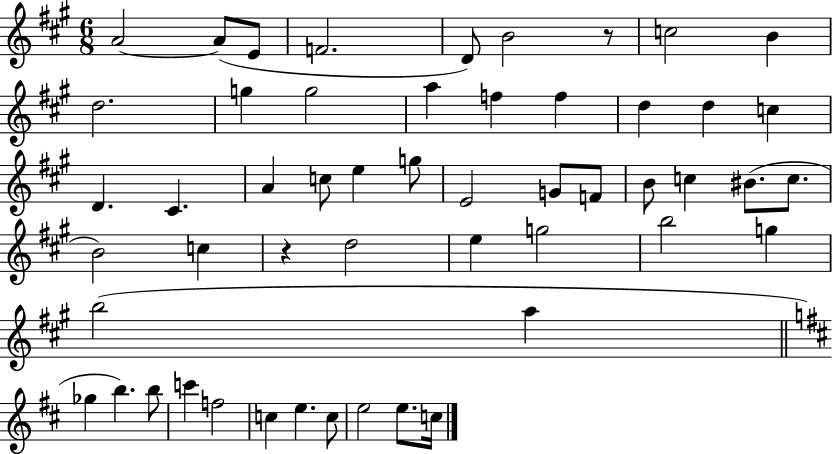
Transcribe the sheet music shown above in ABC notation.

X:1
T:
M:6/8
L:1/8
K:A
A4- (A E | =F6 | D) B4 z | =c4 B2 |
d6 | =g2 =g4 | a2 =f2 =f2 | d2 d2 =c2 |
D3 C3 | A2 =c e2 =g | E4 =G =F | B =c2 (^B3/2 =c3/2 |
B4) =c2 | z2 d4 | e2 =g4 | b4 =g2 |
(b4 a2 ||
K:D
_g2 b3) b | =c'2 =f4 | =c2 e3 =c | e4 e3/2 =c/2 |]